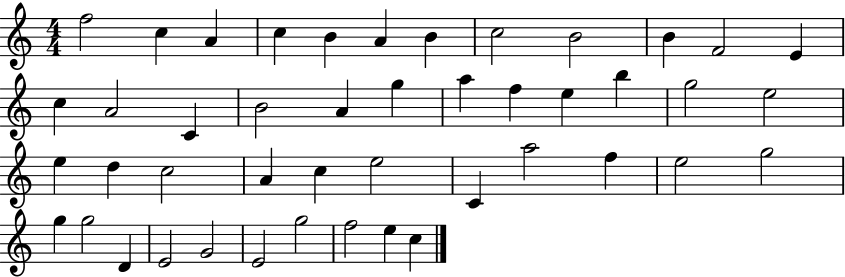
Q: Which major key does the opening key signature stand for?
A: C major